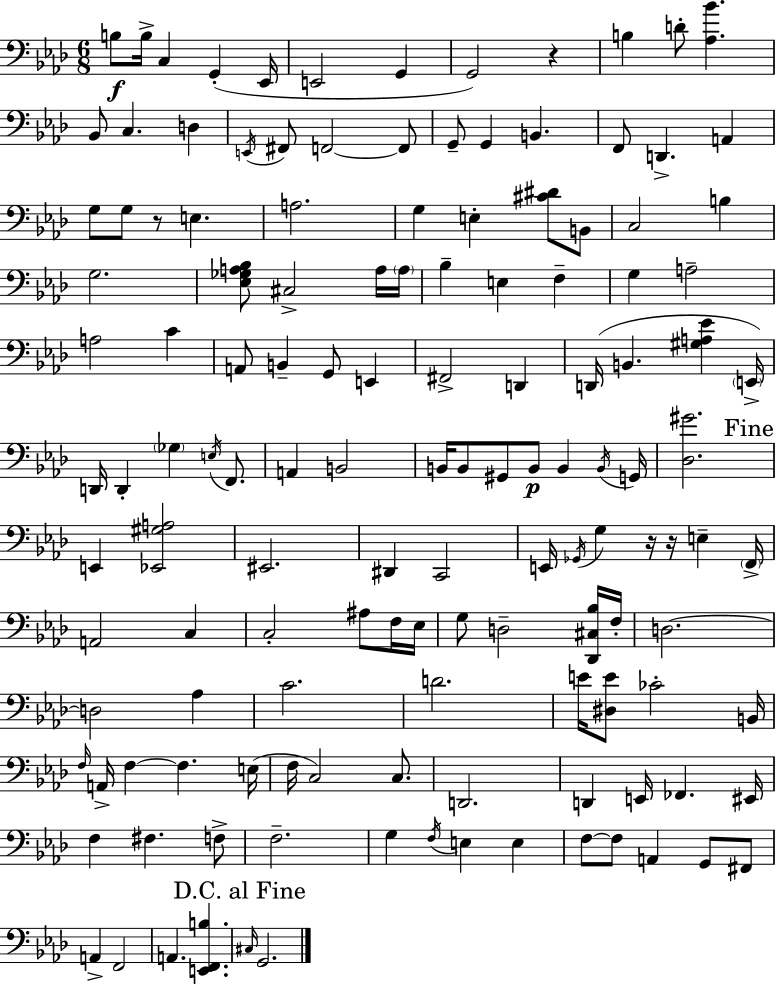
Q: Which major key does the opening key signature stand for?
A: Ab major